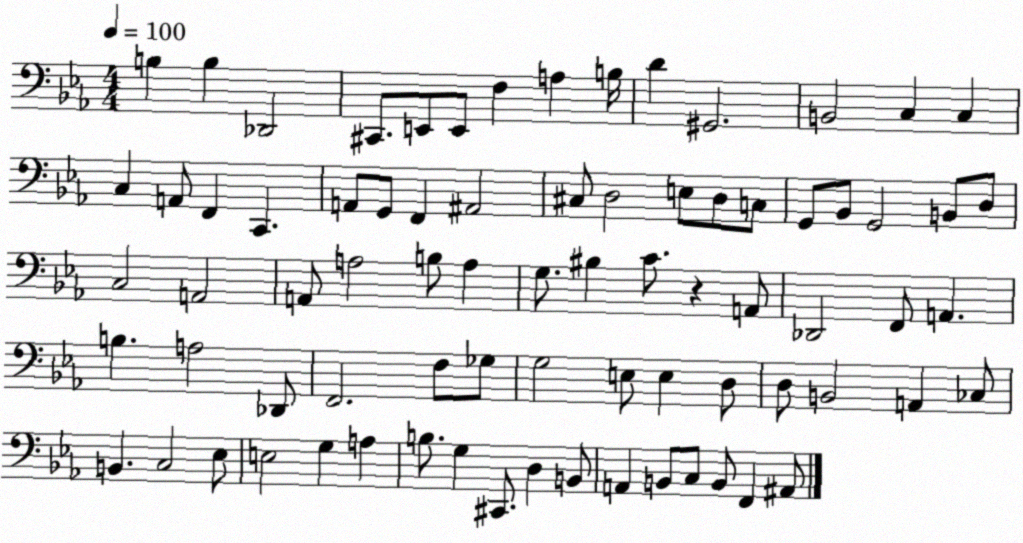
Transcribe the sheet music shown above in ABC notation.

X:1
T:
M:4/4
L:1/8
Q:1/4=100
K:Eb clef=bass
=B,2 =B,2 _D,,4 | ^C,,3/2 =E,, =E,, F,2 =A,2 =B,/2 | D2 ^G,,6 | =B,,4 C,2 C,2 |
C,2 =A,, F,,2 C,,3 | =A,, G,, F,,2 ^A,,4 | ^C, D,4 =E, D, =C, | G,, B,, G,,4 =B,, D, |
C,4 =A,,4 | =A,, =A,4 =B, =A,2 | G,3/2 ^B,2 C3/2 z2 =A,, | _D,,4 F,, =A,,3 |
=B,3 =A,4 _D,, | F,,6 F, _G, | G,4 =E, =E,2 D, | D, =B,,4 =A,,2 _C, |
=B,,3 C,4 E, | =E,4 G,2 =A,2 | =B,3/2 G,2 ^C,,3/2 D,2 =B,, | =A,,2 =B,, C, =B,, F,,2 ^A,, |]